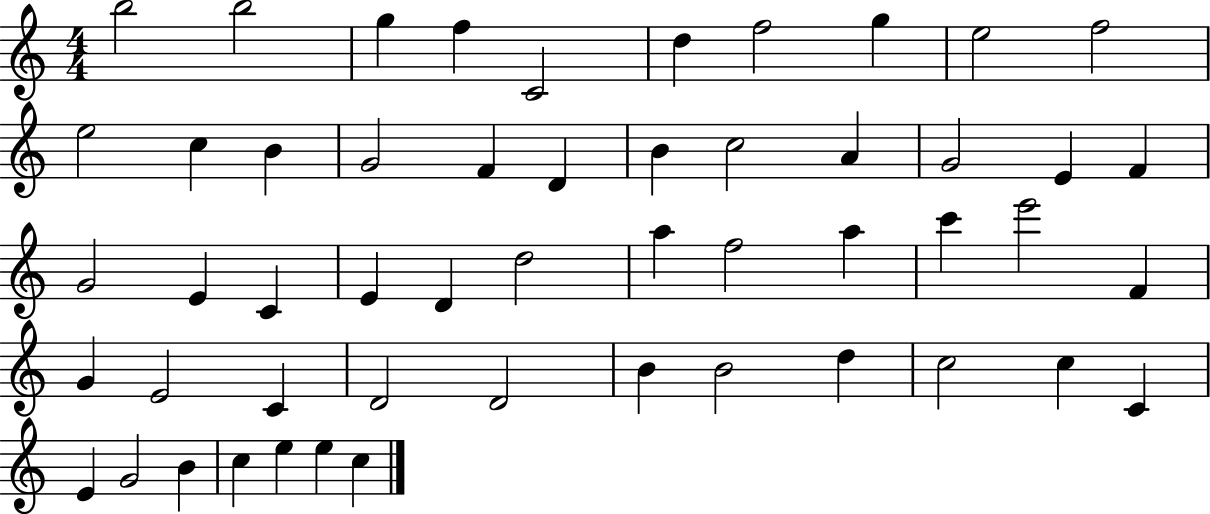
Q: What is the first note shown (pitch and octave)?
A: B5